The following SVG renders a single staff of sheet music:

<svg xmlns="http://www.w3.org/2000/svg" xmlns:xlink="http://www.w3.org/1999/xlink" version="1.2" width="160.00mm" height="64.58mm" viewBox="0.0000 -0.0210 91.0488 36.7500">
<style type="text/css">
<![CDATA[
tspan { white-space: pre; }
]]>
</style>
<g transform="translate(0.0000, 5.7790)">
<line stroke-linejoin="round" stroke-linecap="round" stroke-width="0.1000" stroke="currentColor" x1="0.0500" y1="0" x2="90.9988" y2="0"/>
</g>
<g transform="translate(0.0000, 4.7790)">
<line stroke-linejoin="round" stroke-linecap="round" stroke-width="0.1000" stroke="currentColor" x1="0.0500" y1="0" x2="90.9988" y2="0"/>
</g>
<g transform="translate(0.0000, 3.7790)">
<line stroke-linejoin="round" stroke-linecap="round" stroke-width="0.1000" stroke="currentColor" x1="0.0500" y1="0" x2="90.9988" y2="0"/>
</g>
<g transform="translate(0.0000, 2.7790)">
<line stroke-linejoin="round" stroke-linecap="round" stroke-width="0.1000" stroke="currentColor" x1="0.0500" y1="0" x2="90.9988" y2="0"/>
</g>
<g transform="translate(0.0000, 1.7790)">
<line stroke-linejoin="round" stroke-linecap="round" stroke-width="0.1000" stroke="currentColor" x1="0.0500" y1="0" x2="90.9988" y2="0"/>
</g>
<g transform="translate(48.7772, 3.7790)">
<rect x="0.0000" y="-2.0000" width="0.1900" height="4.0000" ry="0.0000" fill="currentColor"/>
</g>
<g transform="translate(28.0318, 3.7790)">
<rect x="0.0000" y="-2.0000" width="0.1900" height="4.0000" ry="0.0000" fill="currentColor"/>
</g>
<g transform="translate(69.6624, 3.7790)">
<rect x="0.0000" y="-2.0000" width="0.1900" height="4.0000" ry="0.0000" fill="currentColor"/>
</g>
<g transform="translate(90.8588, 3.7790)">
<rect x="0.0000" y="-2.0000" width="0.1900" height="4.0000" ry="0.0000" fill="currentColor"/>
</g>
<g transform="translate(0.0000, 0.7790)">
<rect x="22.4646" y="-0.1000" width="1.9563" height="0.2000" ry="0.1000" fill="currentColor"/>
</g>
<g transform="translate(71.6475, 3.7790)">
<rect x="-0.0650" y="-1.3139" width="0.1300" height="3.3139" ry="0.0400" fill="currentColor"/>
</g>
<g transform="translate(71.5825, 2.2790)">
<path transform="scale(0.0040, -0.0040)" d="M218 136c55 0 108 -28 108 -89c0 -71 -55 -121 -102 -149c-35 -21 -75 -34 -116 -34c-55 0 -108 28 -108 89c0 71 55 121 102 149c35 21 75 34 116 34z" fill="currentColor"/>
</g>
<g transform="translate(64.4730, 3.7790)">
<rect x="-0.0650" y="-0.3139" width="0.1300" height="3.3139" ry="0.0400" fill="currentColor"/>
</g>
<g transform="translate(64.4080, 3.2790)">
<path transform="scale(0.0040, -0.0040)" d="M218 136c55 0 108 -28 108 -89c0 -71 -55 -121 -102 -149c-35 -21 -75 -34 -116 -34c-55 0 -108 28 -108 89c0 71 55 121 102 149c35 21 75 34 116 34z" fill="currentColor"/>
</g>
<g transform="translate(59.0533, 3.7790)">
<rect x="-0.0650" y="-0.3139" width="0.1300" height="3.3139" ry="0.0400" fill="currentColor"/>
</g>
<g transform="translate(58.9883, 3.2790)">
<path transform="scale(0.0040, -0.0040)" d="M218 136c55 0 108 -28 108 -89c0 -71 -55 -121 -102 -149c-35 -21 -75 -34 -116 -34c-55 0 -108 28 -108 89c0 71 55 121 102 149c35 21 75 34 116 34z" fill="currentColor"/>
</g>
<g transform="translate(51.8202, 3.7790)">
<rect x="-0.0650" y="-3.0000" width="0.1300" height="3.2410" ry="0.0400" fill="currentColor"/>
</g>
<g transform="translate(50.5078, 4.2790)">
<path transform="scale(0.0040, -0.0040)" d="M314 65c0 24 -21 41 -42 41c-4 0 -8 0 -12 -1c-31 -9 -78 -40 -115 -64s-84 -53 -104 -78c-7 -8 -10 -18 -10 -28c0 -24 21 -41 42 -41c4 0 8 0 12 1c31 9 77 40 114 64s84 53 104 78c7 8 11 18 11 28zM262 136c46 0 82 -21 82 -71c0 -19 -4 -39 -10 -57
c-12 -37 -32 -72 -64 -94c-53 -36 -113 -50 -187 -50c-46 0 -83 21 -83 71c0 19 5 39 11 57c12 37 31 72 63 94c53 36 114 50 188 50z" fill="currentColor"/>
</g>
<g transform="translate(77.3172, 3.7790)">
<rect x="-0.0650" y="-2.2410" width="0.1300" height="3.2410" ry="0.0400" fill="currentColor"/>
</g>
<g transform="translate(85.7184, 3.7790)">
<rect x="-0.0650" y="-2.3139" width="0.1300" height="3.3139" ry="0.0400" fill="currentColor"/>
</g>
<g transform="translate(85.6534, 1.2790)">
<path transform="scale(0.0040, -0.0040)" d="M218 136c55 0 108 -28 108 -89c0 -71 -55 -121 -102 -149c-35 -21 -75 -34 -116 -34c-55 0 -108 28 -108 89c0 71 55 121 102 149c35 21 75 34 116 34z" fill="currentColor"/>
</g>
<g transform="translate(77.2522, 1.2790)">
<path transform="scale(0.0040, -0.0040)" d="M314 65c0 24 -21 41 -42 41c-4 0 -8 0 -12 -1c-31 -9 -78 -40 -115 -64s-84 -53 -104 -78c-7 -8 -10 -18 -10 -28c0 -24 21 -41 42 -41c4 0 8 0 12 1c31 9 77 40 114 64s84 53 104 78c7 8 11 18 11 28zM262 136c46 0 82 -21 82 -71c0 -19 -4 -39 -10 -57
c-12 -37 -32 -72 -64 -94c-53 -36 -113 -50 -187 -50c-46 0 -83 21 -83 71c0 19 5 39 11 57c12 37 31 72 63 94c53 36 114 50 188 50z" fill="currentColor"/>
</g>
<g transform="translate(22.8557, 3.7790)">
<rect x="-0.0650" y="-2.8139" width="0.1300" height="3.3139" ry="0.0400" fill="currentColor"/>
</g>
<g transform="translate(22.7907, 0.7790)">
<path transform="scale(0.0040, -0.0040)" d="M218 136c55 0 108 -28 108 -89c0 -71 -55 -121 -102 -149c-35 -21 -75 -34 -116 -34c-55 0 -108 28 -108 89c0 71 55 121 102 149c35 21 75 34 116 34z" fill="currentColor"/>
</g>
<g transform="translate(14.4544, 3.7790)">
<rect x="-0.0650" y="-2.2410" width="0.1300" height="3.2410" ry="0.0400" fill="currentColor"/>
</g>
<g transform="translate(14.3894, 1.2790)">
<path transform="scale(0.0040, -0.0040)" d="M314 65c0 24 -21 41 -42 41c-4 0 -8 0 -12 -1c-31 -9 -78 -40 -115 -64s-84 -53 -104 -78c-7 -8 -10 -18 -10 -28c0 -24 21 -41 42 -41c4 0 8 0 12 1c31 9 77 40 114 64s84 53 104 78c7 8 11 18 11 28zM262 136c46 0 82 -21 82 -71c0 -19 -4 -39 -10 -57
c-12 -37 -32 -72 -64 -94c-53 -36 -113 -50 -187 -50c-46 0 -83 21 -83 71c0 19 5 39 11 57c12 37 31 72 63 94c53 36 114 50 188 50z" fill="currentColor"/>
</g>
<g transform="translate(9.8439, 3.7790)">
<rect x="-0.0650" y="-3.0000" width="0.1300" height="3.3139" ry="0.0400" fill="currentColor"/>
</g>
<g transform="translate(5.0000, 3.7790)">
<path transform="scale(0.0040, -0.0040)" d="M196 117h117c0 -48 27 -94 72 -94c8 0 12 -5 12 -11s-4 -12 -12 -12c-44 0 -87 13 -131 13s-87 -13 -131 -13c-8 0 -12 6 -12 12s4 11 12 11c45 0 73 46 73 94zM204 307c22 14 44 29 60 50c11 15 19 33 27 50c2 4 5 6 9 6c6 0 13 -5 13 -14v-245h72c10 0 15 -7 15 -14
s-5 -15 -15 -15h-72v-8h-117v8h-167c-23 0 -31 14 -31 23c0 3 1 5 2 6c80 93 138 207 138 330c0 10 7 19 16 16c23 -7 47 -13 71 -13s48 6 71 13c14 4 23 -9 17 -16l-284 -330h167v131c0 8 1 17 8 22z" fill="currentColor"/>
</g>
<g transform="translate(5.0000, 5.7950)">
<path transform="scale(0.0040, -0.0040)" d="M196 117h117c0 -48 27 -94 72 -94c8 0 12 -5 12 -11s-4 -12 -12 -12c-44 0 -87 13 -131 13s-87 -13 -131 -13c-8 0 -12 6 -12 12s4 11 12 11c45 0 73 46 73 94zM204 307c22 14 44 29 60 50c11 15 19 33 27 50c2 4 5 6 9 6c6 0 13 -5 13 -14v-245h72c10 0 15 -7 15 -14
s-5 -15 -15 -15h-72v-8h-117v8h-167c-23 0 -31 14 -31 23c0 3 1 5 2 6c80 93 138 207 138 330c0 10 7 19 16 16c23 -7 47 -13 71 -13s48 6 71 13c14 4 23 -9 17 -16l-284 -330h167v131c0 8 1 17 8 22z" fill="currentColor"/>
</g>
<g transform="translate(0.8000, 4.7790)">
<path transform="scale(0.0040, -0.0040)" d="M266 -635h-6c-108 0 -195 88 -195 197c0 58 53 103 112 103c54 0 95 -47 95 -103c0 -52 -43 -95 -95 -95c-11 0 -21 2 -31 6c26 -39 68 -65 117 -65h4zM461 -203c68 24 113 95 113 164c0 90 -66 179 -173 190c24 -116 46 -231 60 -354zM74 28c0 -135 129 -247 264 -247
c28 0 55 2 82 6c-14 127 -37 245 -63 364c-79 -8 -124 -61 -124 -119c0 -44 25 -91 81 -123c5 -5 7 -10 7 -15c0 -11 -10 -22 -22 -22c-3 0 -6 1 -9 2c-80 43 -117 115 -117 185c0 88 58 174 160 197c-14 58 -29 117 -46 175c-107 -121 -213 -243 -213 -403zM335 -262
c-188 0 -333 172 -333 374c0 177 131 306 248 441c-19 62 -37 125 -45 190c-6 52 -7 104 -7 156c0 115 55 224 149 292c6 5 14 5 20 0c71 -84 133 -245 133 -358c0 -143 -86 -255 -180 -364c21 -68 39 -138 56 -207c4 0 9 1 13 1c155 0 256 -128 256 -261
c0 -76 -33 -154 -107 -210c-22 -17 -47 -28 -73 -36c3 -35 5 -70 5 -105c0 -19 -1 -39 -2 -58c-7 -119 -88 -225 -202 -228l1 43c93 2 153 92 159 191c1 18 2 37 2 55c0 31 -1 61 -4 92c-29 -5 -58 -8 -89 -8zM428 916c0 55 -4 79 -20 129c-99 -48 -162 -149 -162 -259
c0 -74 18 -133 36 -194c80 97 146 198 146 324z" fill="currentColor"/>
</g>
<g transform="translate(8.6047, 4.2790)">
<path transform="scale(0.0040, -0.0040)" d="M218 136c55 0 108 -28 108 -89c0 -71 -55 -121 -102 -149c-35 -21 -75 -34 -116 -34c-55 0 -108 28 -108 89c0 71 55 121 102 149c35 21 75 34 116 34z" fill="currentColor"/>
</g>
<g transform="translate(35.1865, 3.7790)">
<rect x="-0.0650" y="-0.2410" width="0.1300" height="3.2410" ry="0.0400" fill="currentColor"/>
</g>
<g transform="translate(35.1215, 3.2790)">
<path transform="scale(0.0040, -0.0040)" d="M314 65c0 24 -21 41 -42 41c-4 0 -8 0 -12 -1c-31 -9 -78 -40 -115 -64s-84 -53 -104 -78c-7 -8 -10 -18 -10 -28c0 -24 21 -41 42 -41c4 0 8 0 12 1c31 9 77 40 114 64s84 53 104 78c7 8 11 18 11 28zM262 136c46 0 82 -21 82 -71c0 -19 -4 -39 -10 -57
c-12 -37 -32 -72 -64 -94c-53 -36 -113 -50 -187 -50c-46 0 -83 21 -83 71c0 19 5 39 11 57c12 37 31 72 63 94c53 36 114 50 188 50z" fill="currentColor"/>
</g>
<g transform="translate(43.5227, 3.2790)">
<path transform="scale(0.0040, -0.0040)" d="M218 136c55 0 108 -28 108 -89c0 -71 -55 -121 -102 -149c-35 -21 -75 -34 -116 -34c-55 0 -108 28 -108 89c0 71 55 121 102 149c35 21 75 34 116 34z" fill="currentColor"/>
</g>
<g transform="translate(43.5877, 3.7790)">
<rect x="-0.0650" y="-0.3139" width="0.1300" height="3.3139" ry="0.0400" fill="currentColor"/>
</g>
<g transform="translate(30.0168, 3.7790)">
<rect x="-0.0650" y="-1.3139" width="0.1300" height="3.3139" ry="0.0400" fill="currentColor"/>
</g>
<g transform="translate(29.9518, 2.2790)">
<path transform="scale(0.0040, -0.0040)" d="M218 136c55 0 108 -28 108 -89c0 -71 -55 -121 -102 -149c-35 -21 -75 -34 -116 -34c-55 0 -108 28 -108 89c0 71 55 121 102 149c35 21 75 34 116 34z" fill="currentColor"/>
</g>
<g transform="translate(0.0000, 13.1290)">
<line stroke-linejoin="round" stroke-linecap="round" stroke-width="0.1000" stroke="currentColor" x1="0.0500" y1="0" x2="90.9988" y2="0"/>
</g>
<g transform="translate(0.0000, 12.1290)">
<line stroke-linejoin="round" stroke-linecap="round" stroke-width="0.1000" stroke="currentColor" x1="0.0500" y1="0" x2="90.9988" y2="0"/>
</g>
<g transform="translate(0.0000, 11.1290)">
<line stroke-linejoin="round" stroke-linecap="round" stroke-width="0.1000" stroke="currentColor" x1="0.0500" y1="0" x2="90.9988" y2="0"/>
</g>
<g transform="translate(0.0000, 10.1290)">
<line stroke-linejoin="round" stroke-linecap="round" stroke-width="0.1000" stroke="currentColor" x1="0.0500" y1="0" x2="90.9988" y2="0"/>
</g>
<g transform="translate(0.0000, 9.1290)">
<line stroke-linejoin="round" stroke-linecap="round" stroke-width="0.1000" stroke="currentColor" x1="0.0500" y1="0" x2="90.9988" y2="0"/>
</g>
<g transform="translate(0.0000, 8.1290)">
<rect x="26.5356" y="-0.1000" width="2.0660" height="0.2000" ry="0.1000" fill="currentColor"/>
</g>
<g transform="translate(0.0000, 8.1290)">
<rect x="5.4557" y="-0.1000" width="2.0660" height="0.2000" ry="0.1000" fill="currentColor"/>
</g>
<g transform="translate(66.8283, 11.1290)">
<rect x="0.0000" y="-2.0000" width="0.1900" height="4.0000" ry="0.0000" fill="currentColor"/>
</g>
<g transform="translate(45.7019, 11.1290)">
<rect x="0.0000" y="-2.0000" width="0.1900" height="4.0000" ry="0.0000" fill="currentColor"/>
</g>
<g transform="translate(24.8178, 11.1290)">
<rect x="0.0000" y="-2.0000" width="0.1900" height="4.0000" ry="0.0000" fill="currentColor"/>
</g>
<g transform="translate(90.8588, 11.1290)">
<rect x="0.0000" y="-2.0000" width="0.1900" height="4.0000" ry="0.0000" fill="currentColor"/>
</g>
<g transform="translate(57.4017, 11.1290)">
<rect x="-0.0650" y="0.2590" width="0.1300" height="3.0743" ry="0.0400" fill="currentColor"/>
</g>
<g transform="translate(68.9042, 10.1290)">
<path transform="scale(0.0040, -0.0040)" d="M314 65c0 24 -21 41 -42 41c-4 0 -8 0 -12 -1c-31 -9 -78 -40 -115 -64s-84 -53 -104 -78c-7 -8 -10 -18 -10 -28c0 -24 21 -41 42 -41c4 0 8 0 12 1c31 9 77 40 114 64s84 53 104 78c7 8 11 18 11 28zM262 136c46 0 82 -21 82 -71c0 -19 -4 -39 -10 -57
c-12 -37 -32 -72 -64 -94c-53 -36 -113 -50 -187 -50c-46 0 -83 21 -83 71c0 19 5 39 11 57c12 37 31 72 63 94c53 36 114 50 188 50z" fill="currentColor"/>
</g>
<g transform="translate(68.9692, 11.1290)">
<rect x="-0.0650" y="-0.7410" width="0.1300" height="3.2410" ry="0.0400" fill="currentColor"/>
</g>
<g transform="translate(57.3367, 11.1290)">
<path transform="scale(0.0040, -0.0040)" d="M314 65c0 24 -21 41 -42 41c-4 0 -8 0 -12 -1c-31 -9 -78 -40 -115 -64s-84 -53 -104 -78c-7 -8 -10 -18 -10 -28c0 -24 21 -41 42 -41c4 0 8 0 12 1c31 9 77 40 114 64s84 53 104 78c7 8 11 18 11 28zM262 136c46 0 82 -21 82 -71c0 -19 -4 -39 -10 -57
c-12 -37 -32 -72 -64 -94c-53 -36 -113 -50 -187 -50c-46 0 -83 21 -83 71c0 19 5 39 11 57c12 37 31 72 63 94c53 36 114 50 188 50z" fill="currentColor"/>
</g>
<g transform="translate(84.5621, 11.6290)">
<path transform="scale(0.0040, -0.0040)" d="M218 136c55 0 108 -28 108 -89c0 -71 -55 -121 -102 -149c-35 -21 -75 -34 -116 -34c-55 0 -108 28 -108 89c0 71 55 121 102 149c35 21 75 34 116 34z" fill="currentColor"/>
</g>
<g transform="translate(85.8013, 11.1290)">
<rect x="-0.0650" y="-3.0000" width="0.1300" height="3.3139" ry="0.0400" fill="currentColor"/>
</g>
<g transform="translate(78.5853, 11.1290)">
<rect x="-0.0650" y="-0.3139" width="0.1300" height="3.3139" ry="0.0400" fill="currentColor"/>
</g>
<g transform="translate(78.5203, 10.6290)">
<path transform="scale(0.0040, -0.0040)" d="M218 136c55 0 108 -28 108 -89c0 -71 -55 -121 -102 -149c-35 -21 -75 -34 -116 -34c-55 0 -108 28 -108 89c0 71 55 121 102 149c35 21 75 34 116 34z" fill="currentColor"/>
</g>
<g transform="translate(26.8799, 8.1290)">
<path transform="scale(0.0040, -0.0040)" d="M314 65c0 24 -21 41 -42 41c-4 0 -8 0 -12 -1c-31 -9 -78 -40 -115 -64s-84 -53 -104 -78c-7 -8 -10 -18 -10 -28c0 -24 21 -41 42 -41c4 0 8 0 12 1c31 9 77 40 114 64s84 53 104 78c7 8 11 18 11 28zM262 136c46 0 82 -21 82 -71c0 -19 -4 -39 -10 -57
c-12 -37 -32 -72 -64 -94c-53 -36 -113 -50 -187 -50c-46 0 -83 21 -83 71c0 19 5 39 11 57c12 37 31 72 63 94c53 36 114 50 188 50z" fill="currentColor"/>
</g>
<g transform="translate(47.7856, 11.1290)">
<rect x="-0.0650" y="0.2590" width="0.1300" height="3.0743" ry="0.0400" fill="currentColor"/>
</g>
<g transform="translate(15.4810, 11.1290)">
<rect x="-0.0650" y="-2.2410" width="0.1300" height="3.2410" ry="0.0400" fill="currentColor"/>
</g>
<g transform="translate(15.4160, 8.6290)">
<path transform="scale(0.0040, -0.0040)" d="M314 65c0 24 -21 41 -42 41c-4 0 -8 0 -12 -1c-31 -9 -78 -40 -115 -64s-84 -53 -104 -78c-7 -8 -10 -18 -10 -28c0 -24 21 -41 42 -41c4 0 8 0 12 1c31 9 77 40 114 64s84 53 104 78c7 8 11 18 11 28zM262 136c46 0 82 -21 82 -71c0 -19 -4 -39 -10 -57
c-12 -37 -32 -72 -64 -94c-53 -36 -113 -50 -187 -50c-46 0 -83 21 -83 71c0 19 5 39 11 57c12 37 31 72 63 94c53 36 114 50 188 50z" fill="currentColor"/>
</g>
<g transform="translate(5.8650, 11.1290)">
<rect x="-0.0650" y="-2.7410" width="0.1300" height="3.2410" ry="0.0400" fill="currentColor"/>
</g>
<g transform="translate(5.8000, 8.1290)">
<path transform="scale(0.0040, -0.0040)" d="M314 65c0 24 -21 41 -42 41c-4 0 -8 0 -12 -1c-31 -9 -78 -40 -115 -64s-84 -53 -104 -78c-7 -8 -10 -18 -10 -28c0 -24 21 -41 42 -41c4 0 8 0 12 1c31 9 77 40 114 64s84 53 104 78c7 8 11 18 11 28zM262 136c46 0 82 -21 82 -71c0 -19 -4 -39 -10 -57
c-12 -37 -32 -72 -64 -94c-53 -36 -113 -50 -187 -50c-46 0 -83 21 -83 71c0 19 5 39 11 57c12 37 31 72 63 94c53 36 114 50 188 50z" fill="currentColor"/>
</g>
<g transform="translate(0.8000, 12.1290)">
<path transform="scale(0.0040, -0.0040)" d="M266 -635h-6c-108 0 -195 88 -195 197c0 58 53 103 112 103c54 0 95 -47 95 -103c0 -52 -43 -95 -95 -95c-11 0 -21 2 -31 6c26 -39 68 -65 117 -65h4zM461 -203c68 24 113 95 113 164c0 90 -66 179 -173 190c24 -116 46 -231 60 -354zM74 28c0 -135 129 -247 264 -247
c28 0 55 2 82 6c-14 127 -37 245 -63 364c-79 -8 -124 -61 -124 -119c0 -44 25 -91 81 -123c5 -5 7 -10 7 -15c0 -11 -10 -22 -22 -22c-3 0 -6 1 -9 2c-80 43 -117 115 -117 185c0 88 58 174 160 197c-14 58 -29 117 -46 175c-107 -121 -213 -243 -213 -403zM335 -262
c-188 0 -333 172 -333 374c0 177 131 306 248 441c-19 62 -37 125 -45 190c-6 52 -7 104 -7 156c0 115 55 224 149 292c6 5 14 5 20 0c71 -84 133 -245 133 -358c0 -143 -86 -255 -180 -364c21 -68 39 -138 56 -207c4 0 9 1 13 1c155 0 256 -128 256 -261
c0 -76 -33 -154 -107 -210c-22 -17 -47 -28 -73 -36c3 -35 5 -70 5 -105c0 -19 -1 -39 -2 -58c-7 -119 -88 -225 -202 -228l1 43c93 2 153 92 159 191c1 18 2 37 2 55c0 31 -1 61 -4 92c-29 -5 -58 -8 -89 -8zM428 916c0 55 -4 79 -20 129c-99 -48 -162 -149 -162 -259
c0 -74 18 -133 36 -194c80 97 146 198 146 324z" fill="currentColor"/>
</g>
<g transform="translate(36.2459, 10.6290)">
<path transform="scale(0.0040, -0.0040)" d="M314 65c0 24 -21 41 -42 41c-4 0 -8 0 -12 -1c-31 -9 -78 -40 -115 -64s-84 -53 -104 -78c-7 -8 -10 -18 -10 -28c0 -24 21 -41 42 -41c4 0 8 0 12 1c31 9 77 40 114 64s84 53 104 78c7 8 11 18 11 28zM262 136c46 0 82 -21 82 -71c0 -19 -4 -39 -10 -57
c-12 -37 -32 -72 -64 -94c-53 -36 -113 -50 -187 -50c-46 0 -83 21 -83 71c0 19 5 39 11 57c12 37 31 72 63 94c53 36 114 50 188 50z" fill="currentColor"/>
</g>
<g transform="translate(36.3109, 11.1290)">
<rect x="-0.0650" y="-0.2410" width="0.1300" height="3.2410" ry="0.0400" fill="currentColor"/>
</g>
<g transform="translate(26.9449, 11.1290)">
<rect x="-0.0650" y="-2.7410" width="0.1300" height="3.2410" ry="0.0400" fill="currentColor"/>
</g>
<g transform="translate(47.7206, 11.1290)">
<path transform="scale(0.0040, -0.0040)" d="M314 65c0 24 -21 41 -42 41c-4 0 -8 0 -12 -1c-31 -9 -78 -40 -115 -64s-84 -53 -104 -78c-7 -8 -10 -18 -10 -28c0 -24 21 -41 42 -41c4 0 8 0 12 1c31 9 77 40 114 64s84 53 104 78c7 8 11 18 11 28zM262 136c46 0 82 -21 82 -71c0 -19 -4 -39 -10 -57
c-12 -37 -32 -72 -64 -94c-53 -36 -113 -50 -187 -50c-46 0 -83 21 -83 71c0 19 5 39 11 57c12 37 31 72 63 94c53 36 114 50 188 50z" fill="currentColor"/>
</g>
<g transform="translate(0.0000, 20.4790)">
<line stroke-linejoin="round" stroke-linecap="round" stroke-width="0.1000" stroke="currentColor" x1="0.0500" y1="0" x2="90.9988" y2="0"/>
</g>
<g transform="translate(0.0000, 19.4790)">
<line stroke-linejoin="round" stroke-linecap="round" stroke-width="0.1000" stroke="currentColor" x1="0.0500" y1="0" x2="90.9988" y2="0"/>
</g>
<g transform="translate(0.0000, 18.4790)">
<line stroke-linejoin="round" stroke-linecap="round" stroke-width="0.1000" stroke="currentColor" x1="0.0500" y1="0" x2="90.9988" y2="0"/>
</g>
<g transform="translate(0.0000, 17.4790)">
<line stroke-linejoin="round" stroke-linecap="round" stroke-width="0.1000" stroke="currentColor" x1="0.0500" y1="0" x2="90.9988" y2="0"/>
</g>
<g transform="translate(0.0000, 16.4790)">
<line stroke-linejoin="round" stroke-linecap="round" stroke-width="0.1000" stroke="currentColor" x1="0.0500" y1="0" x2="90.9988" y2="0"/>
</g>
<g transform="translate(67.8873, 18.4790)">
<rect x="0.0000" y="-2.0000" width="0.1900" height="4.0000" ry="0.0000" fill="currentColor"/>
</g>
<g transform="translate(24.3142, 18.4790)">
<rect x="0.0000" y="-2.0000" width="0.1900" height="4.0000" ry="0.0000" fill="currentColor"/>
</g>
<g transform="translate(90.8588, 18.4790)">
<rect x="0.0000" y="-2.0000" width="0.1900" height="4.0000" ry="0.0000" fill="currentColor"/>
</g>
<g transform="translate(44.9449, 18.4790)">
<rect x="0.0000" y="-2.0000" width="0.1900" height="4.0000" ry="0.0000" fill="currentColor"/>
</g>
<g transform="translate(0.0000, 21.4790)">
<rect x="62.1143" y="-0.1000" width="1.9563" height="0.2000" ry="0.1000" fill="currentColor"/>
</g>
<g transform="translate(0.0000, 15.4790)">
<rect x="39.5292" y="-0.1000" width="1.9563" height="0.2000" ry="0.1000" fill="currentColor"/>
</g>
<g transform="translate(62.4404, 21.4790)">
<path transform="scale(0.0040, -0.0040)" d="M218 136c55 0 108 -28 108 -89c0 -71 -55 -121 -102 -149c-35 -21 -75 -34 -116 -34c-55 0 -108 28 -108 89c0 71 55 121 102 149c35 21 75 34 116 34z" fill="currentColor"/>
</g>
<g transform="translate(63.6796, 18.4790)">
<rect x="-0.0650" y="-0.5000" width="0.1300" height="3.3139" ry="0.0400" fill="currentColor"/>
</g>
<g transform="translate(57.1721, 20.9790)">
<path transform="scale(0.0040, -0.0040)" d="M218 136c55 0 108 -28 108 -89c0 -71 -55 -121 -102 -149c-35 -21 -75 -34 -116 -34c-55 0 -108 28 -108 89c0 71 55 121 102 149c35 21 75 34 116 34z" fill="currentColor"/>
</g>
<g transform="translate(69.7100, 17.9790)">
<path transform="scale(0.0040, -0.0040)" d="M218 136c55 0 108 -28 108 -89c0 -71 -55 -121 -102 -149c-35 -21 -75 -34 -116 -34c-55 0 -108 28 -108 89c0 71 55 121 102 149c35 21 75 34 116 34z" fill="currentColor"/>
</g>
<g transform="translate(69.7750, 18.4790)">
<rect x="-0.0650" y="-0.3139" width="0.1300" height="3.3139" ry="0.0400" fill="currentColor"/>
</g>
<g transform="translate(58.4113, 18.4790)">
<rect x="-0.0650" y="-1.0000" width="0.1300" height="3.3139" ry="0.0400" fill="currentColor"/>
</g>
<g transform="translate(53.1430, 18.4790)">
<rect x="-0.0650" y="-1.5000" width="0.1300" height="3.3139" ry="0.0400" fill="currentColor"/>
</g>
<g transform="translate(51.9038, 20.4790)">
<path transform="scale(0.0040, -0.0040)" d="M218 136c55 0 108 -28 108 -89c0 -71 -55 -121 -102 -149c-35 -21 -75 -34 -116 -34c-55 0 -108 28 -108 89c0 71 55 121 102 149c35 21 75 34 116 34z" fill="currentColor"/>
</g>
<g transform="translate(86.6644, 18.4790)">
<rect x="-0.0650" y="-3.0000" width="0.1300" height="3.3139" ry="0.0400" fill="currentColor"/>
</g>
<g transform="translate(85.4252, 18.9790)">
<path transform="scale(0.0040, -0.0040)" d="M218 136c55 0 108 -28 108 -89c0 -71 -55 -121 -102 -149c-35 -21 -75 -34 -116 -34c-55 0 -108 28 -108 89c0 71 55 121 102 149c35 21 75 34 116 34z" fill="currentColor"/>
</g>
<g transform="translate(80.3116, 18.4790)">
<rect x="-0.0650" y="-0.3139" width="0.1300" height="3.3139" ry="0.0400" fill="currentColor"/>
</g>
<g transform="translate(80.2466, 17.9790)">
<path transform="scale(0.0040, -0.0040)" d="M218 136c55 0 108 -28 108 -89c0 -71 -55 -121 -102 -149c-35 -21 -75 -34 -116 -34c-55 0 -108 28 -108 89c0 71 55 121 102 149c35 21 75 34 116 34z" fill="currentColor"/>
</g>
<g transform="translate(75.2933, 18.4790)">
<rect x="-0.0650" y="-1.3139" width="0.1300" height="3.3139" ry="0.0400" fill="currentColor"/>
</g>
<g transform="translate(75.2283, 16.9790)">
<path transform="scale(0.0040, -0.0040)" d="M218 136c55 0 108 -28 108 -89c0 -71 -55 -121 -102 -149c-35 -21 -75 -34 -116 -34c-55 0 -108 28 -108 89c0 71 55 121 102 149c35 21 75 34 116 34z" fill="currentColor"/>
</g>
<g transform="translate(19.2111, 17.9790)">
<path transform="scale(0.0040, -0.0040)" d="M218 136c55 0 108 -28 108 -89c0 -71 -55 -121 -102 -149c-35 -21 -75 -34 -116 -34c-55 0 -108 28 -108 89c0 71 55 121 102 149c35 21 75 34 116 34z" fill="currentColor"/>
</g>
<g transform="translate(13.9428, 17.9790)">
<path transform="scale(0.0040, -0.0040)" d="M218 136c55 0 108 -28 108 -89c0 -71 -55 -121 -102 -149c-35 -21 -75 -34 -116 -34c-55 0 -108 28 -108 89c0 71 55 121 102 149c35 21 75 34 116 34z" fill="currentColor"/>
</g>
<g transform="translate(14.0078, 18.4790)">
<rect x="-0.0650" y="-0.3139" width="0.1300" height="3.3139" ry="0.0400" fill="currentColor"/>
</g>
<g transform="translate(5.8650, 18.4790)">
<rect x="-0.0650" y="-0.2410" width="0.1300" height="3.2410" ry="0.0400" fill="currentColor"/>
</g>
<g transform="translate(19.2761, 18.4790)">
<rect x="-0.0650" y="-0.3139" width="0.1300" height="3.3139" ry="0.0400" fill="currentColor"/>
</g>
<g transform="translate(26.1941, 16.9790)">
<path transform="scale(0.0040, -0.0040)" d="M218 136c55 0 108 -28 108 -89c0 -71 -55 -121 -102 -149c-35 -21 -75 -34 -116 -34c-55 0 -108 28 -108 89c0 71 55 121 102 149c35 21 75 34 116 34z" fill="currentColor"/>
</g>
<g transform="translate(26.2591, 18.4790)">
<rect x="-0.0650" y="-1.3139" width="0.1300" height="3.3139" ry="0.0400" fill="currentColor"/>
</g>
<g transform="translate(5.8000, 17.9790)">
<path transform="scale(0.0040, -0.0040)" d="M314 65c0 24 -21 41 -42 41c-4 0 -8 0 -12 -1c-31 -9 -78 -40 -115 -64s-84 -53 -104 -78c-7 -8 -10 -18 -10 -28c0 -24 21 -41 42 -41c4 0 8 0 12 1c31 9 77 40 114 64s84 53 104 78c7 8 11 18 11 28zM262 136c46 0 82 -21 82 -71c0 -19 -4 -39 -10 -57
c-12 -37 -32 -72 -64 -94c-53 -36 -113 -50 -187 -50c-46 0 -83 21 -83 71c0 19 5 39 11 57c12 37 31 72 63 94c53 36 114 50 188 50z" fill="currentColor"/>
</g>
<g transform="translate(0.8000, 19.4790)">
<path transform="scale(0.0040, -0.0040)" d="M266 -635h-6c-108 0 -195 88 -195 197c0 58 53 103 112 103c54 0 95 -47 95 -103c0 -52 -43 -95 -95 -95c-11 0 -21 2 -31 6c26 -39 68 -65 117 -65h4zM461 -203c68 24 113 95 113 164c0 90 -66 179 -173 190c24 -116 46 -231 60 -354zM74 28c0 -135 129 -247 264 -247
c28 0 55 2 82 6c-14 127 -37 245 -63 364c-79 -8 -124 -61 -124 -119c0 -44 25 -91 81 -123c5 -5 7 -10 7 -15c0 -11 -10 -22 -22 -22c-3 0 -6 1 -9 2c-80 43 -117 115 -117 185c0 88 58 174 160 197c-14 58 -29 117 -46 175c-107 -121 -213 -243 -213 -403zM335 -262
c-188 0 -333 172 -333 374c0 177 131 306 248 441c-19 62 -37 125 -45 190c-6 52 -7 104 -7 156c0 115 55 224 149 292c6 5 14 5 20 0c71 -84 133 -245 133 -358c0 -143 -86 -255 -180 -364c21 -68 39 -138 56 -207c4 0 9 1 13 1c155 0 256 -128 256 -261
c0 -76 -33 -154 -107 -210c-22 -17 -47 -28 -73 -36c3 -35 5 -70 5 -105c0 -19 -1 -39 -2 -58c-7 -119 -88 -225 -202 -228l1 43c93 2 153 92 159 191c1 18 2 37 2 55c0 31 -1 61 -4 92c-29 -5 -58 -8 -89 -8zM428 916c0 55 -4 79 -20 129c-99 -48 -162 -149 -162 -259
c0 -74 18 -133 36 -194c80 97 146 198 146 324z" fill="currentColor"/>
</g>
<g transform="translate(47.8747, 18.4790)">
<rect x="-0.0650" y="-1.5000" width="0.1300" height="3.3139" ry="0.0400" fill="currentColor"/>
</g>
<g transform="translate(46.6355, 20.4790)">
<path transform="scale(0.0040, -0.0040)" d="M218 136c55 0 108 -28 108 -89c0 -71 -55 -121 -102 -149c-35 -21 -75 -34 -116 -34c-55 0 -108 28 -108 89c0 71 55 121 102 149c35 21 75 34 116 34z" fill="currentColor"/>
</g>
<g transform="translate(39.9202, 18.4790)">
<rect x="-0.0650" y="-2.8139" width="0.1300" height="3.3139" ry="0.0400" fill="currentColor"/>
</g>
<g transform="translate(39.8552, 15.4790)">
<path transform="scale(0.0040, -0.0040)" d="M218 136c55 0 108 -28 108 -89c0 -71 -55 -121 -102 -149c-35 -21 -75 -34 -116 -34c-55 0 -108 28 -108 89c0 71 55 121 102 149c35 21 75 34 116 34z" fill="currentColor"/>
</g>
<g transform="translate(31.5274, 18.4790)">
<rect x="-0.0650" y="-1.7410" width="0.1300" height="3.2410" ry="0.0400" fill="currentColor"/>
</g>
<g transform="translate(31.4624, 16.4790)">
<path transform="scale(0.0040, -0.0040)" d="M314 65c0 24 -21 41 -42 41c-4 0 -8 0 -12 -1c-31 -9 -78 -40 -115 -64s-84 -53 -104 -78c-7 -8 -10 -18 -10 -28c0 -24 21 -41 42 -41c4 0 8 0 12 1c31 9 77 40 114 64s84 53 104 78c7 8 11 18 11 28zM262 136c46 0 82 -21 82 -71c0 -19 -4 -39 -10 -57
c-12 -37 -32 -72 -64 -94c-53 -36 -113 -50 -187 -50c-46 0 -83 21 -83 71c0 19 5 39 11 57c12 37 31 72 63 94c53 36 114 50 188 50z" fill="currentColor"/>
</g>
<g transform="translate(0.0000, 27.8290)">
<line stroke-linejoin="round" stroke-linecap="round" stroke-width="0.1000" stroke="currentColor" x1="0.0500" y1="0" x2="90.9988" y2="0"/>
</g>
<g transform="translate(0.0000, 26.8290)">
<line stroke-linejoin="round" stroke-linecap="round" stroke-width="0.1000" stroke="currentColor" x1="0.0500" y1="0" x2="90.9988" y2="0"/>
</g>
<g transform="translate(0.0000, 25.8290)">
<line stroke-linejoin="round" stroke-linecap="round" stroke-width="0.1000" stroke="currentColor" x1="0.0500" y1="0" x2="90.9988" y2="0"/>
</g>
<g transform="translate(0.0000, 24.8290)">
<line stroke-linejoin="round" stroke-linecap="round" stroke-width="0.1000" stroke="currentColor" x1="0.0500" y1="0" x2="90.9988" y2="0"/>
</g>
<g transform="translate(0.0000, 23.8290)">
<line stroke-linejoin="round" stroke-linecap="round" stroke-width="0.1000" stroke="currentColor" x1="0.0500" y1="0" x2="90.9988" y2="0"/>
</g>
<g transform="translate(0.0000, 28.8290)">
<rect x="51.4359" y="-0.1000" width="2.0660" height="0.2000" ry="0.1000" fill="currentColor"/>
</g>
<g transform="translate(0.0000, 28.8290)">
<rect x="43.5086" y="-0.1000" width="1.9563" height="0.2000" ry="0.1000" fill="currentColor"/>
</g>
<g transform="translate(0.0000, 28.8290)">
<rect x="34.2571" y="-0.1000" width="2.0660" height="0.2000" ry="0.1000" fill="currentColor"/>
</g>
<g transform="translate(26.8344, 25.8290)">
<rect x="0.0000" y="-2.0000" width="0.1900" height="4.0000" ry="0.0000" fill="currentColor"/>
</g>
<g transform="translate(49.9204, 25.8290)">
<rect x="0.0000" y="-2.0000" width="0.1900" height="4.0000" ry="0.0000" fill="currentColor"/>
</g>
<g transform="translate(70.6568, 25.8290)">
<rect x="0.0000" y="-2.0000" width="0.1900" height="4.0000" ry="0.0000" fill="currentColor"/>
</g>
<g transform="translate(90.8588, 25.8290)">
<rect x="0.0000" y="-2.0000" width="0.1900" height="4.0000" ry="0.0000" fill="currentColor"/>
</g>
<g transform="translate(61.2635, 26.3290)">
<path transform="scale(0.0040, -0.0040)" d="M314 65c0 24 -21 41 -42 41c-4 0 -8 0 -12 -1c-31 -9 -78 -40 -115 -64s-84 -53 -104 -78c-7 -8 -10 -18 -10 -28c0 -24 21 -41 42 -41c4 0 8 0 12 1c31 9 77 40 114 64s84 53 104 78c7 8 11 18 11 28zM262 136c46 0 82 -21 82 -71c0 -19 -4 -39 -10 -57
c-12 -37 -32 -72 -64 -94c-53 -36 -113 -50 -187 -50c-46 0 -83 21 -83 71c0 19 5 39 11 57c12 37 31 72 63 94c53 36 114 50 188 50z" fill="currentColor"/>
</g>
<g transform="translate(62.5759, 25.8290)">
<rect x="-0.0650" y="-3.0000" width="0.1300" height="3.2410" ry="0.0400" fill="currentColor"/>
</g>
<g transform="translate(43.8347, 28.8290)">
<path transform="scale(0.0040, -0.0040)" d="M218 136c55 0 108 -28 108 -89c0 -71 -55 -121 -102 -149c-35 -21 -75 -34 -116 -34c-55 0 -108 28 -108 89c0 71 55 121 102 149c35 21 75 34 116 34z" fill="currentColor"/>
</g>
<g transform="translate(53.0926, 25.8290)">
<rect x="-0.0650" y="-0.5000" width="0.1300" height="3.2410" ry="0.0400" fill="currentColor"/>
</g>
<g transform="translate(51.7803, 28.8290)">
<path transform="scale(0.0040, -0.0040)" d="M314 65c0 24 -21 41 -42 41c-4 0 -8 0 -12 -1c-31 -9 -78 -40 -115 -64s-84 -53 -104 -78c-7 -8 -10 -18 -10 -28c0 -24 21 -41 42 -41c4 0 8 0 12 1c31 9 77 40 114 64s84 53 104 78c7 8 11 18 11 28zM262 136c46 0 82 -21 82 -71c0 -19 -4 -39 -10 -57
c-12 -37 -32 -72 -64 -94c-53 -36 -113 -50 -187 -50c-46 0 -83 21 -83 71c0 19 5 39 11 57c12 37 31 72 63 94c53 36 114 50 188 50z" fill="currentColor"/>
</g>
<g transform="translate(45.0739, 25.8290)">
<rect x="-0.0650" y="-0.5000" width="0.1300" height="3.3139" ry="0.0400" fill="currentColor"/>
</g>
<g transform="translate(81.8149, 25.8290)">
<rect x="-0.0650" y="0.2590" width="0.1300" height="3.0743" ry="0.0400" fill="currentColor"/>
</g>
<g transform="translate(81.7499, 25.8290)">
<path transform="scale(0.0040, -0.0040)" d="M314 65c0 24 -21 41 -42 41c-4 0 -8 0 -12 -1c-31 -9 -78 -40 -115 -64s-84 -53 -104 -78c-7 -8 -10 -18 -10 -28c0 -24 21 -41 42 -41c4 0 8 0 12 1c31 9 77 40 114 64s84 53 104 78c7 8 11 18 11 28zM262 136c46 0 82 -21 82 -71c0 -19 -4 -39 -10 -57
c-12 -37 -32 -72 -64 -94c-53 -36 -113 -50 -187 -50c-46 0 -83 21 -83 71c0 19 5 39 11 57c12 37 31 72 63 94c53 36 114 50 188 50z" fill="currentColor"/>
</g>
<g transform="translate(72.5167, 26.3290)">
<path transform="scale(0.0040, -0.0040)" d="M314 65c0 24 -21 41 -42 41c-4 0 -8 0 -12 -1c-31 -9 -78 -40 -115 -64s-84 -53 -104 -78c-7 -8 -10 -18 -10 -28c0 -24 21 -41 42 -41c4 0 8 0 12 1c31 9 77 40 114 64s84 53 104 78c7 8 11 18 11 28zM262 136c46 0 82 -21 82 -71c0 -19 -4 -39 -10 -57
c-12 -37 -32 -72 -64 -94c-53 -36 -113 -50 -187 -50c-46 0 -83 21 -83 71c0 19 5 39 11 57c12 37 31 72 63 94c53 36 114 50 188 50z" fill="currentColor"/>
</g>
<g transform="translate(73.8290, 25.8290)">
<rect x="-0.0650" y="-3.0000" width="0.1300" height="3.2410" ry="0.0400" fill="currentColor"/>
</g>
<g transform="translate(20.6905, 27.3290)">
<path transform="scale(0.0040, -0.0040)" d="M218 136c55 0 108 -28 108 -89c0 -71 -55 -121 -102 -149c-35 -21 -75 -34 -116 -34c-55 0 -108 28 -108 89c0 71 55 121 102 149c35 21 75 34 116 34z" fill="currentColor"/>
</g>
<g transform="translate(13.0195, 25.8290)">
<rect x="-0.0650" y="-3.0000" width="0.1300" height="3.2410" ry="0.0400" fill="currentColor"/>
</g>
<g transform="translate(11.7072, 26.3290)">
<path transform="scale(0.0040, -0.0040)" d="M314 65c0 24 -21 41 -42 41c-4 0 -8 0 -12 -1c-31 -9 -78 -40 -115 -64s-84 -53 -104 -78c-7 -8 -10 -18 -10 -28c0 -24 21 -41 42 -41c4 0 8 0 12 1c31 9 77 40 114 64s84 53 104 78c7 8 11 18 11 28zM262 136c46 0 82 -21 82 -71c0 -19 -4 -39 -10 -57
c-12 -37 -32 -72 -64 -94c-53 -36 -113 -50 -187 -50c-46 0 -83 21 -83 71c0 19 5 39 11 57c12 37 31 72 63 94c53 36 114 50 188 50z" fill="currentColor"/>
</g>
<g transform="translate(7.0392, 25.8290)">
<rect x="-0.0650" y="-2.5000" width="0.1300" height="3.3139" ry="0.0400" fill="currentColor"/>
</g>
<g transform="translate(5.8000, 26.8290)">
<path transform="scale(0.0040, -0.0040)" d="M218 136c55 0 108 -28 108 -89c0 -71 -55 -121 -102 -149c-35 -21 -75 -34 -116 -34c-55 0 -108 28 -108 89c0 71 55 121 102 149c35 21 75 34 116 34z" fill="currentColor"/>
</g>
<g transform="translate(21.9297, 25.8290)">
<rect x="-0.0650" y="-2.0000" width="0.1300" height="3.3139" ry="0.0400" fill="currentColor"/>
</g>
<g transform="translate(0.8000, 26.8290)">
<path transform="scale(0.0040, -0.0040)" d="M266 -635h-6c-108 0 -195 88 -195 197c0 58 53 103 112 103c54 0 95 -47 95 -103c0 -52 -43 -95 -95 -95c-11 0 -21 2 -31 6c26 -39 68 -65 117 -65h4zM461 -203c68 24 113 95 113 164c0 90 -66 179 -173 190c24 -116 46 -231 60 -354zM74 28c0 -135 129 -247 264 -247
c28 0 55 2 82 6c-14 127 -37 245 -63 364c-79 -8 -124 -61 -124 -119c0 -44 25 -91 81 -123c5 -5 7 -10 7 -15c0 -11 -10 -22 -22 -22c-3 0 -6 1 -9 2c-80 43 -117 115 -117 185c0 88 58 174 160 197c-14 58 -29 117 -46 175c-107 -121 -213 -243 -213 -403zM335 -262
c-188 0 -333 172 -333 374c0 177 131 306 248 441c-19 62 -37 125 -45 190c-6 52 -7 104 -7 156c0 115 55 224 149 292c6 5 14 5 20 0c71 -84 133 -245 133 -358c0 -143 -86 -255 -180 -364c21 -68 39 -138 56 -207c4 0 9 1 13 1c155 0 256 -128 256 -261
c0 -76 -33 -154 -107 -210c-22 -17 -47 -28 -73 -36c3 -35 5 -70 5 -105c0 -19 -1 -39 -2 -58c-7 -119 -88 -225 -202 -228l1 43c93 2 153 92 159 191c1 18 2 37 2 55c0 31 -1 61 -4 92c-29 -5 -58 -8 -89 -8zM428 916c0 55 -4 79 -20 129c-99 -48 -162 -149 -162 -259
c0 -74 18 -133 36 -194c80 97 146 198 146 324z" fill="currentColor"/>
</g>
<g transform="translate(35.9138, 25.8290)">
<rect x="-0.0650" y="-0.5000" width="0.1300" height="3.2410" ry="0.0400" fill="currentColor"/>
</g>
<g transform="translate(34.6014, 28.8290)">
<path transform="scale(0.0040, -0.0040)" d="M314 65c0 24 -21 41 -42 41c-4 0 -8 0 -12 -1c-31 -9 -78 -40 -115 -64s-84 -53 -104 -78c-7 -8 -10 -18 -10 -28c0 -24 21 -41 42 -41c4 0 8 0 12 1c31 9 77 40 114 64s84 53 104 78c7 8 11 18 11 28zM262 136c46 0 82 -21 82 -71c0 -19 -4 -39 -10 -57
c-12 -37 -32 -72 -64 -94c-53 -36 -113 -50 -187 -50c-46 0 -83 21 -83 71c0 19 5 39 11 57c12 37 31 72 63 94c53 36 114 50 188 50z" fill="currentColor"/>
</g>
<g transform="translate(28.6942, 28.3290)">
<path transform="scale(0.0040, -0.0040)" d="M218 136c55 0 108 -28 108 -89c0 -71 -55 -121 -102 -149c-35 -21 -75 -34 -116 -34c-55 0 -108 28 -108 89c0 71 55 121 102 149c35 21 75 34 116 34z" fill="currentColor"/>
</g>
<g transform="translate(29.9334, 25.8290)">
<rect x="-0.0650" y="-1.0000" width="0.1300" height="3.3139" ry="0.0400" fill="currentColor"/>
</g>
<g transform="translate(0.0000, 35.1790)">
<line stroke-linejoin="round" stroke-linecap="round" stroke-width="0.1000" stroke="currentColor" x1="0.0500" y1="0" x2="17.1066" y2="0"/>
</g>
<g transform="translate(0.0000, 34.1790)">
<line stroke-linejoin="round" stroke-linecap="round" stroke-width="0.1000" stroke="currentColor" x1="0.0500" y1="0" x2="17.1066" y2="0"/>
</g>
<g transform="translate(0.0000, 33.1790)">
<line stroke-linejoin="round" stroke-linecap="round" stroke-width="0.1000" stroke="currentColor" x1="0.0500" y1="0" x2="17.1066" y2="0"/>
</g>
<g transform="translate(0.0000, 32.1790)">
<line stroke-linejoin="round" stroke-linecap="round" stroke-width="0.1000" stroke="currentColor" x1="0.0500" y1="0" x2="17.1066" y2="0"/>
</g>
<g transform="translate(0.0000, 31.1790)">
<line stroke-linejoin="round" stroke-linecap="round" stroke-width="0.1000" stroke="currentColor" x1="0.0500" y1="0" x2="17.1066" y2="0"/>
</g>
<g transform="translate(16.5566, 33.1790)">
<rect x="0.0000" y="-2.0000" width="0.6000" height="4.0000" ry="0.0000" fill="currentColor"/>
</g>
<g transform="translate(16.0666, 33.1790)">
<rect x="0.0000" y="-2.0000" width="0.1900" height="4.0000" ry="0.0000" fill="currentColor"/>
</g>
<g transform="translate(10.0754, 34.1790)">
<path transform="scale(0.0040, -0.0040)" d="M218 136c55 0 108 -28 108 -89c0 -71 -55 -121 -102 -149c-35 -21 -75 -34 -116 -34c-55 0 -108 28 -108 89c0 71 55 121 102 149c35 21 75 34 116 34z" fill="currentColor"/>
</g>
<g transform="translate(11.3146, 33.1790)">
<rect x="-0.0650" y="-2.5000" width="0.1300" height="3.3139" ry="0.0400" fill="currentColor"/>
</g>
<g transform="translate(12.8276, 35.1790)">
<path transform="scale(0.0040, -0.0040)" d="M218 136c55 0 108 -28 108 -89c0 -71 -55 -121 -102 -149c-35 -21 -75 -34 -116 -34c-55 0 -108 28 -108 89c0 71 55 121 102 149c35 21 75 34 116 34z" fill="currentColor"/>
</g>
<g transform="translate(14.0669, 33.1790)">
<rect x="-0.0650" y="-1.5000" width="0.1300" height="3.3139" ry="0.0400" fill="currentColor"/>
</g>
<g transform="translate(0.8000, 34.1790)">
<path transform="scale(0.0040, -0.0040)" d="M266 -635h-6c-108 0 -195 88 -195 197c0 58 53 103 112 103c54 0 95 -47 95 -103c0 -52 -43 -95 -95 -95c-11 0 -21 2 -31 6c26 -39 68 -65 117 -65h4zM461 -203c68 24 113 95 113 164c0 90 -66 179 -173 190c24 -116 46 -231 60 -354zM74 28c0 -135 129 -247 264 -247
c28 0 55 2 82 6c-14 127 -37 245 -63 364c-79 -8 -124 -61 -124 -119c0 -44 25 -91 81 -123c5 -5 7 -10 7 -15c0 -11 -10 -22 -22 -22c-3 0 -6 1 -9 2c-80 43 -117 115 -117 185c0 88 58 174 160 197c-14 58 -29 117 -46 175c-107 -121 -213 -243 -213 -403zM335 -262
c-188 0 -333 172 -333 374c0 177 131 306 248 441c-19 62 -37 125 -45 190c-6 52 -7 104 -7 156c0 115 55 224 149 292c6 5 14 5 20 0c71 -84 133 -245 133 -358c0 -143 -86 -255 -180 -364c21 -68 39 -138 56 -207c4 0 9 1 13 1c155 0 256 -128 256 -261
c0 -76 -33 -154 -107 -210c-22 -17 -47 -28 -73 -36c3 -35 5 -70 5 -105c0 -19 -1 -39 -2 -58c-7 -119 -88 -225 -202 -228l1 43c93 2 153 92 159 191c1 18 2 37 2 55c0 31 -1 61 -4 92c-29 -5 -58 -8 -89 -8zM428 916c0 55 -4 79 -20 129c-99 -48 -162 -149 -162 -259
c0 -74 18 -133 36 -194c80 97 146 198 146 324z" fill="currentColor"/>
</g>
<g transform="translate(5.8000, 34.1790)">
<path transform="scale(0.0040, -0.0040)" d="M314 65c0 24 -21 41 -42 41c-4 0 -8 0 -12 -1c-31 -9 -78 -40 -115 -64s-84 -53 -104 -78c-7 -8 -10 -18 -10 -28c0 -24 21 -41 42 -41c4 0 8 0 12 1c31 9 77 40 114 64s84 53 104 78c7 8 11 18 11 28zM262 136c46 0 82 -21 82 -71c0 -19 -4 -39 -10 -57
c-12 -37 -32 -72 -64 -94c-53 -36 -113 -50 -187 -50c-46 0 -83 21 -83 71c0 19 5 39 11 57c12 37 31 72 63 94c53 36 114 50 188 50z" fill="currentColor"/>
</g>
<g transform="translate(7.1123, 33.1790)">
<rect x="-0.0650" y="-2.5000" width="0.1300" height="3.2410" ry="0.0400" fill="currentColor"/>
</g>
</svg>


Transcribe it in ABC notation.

X:1
T:
M:4/4
L:1/8
K:C
A2 g4 a2 | e2 c4 c2 | A4 c2 c2 | e2 g4 g2 |
a4 g4 | a4 c4 | B4 B4 | d4 c2 A2 |
c4 c2 c2 | e2 f4 a2 | E2 E2 D2 C2 | c2 e2 c2 A2 |
G2 A4 F2 | D2 C4 C2 | C4 A4 | A4 B4 |
G4 G2 E2 |]